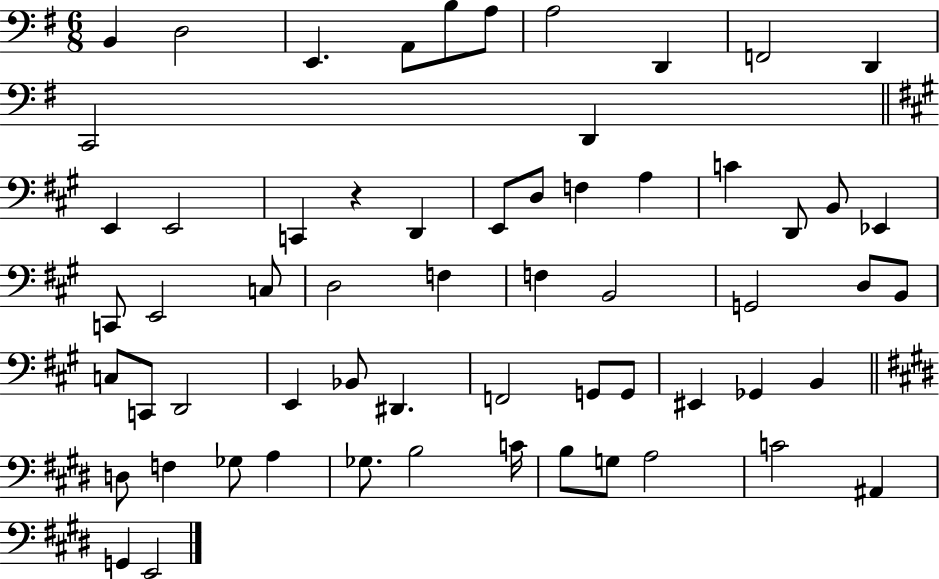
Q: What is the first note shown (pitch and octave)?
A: B2